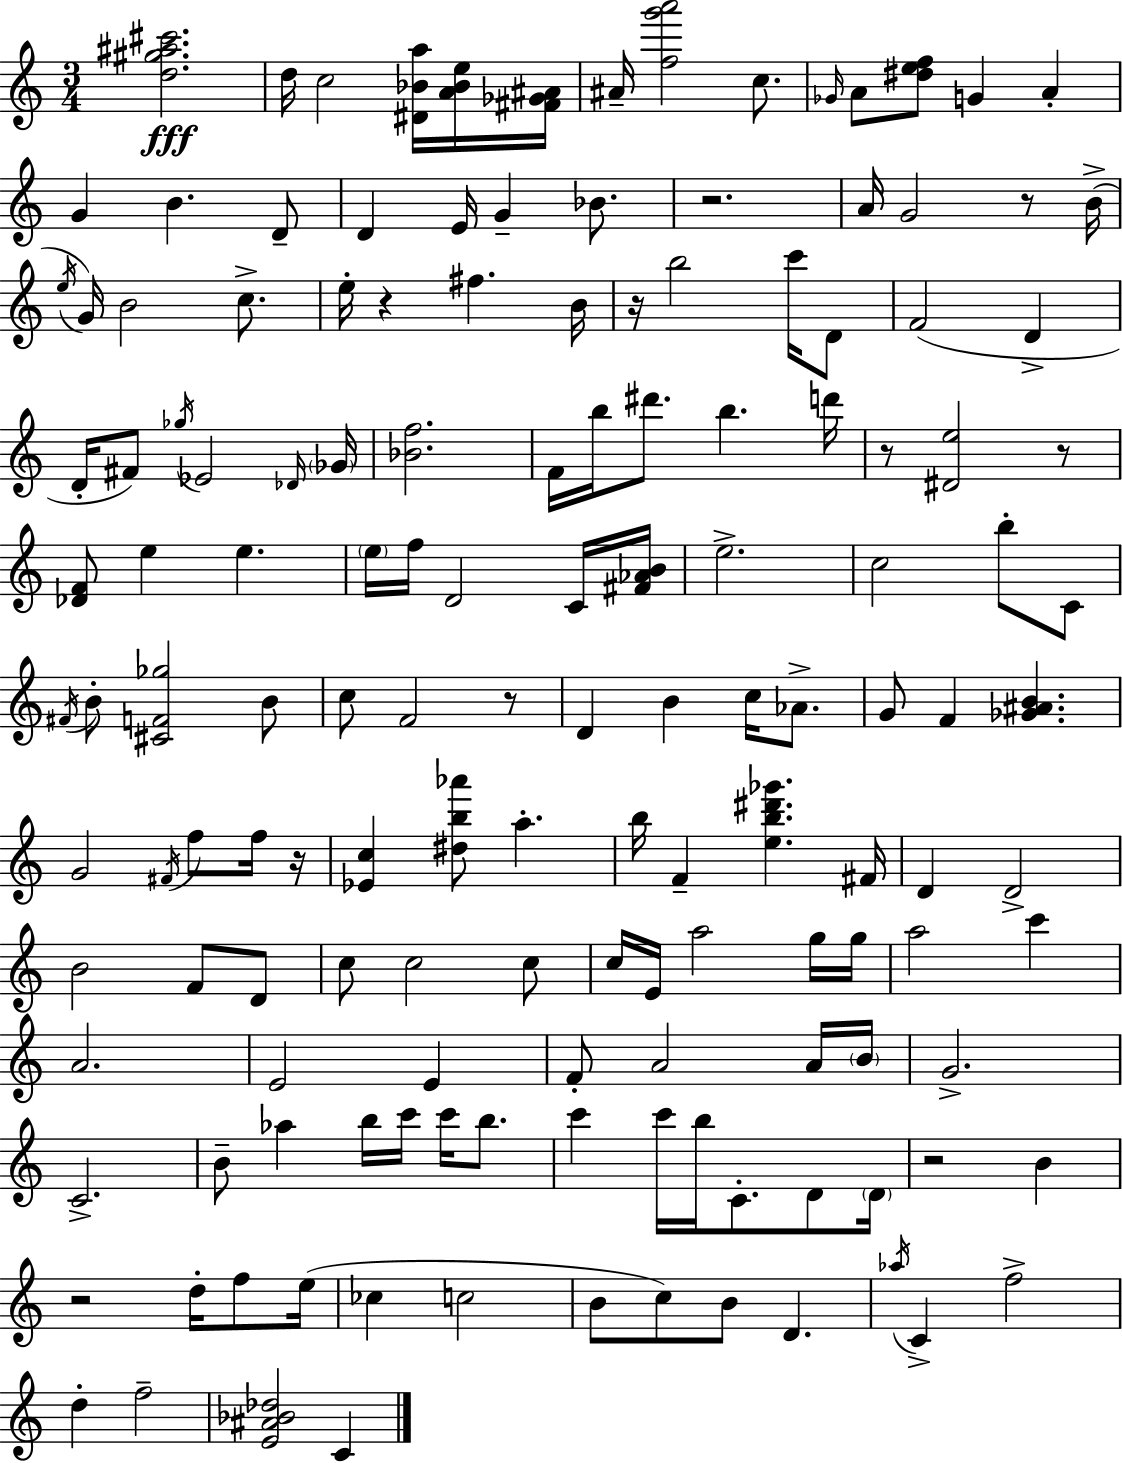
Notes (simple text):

[D5,G#5,A#5,C#6]/h. D5/s C5/h [D#4,Bb4,A5]/s [A4,Bb4,E5]/s [F#4,Gb4,A#4]/s A#4/s [F5,G6,A6]/h C5/e. {Gb4/s} A4/e [D#5,E5,F5]/e G4/q A4/q G4/q B4/q. D4/e D4/q E4/s G4/q Bb4/e. R/h. A4/s G4/h R/e B4/s {E5/s} G4/s B4/h C5/e. E5/s R/q F#5/q. B4/s R/s B5/h C6/s D4/e F4/h D4/q D4/s F#4/e {Gb5/s} Eb4/h {Db4/s} Gb4/s [Bb4,F5]/h. F4/s B5/s D#6/e. B5/q. D6/s R/e [D#4,E5]/h R/e [Db4,F4]/e E5/q E5/q. E5/s F5/s D4/h C4/s [F#4,Ab4,B4]/s E5/h. C5/h B5/e C4/e {F#4/s} B4/e [C#4,F4,Gb5]/h B4/e C5/e F4/h R/e D4/q B4/q C5/s Ab4/e. G4/e F4/q [Gb4,A#4,B4]/q. G4/h {F#4/s} F5/e F5/s R/s [Eb4,C5]/q [D#5,B5,Ab6]/e A5/q. B5/s F4/q [E5,B5,D#6,Gb6]/q. F#4/s D4/q D4/h B4/h F4/e D4/e C5/e C5/h C5/e C5/s E4/s A5/h G5/s G5/s A5/h C6/q A4/h. E4/h E4/q F4/e A4/h A4/s B4/s G4/h. C4/h. B4/e Ab5/q B5/s C6/s C6/s B5/e. C6/q C6/s B5/s C4/e. D4/e D4/s R/h B4/q R/h D5/s F5/e E5/s Cb5/q C5/h B4/e C5/e B4/e D4/q. {Ab5/s} C4/q F5/h D5/q F5/h [E4,A#4,Bb4,Db5]/h C4/q